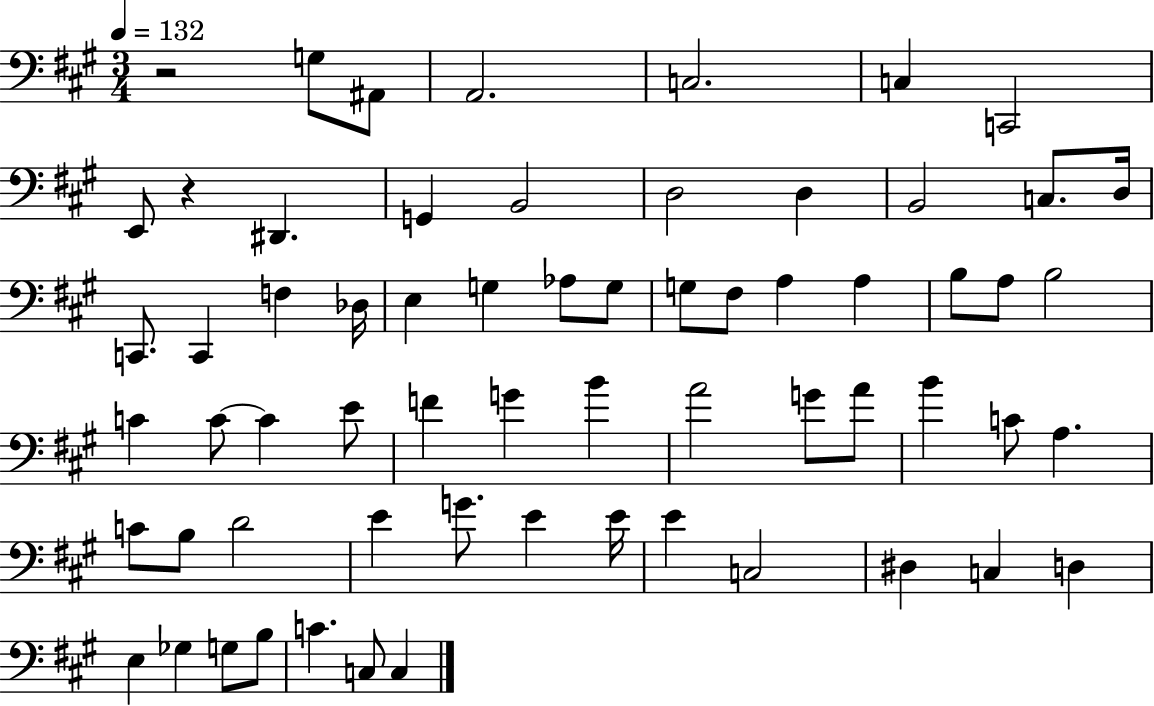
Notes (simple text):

R/h G3/e A#2/e A2/h. C3/h. C3/q C2/h E2/e R/q D#2/q. G2/q B2/h D3/h D3/q B2/h C3/e. D3/s C2/e. C2/q F3/q Db3/s E3/q G3/q Ab3/e G3/e G3/e F#3/e A3/q A3/q B3/e A3/e B3/h C4/q C4/e C4/q E4/e F4/q G4/q B4/q A4/h G4/e A4/e B4/q C4/e A3/q. C4/e B3/e D4/h E4/q G4/e. E4/q E4/s E4/q C3/h D#3/q C3/q D3/q E3/q Gb3/q G3/e B3/e C4/q. C3/e C3/q